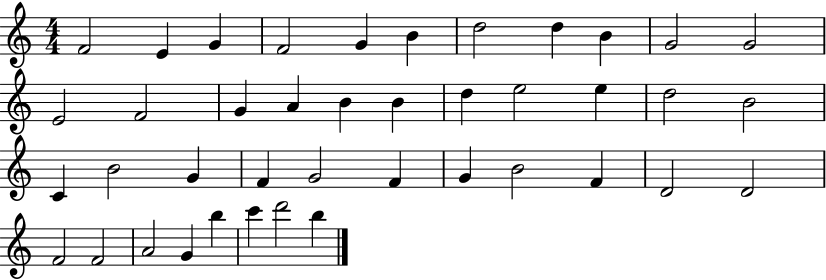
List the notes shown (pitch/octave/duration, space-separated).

F4/h E4/q G4/q F4/h G4/q B4/q D5/h D5/q B4/q G4/h G4/h E4/h F4/h G4/q A4/q B4/q B4/q D5/q E5/h E5/q D5/h B4/h C4/q B4/h G4/q F4/q G4/h F4/q G4/q B4/h F4/q D4/h D4/h F4/h F4/h A4/h G4/q B5/q C6/q D6/h B5/q